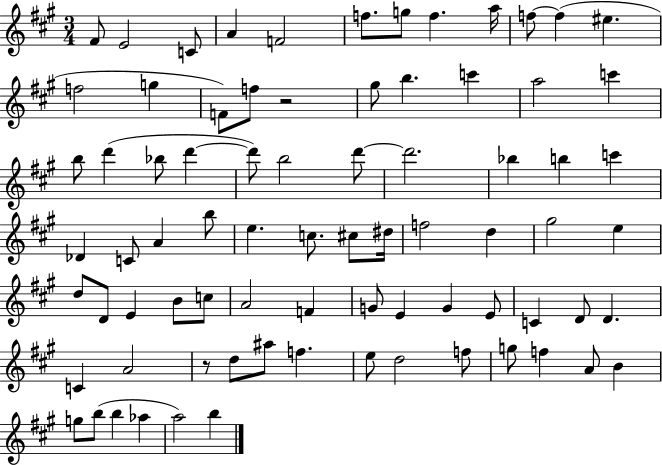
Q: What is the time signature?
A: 3/4